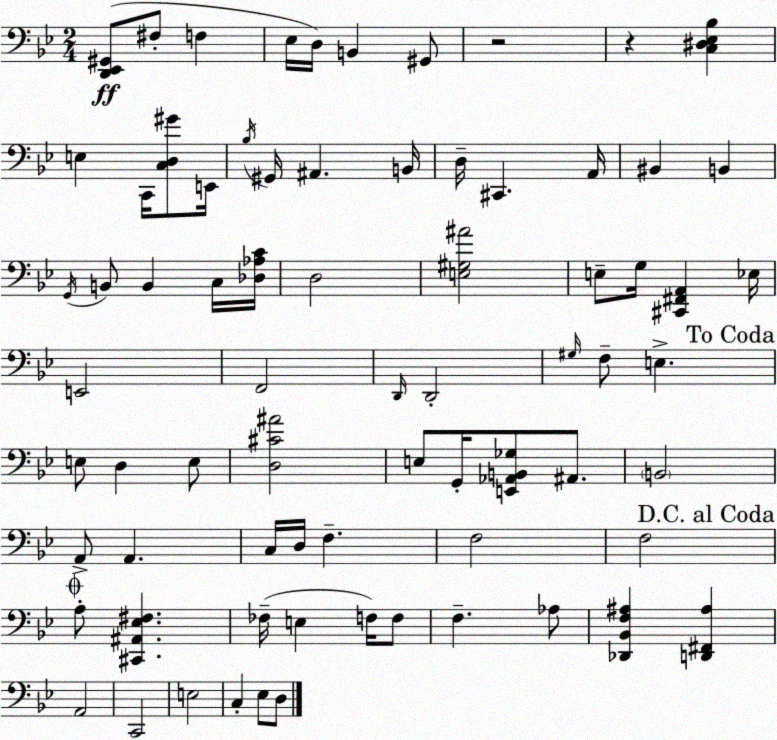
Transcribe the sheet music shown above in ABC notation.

X:1
T:
M:2/4
L:1/8
K:Gm clef=bass
(!ff![D,,E,,^G,,] .^F, =F,2 | E,/2 D,/2) =B,,2 ^G,, | z4 | z2 [C,^D,E,B,]2 |
=E,2 C,,/2 [C,D,^G] =E,,/2 | {/B,/2} ^G,,/2 ^A,,3 =B,,/2 | !tenuto!D,/2 ^C,,3 A,,/2 | ^B,,2 =B,,2 |
{/G,,/2} =B,, =B,,2 C,/2 [_D,_A,C]/2 | D,4 | [=E,^G,^A]4 | !tenuto!=E, G,/2 [^C,,^F,,A,,]2 _E,/2 |
=E,,4 | F,,4 | {D,,/2} .D,,4 | {^G,/2} !tenuto!F, !accent!=E,3 "^To Coda"|
=E, D,2 =E, | [D,^C^A]4 | =E, .G,,/2 [=E,,_A,,=B,,_G,] ^A,,3/2 | =B,,4 |
!accent!A,, A,,3 | C,/2 D,/2 !tenuto!F,3 | F,4 | F,4 "^D.C. al Coda"|
!coda!.A, [^C,,^A,,E,^F,]3 | (!tenuto!_F,/2 =E,2 =F,/2) =F, | !tenuto!F,3 _A, | [_D,,B,,F,^A,]2 [=D,,^F,,^A,]2 |
A,,4 | C,,4 | =E,4 | .C,2 E, D, |]